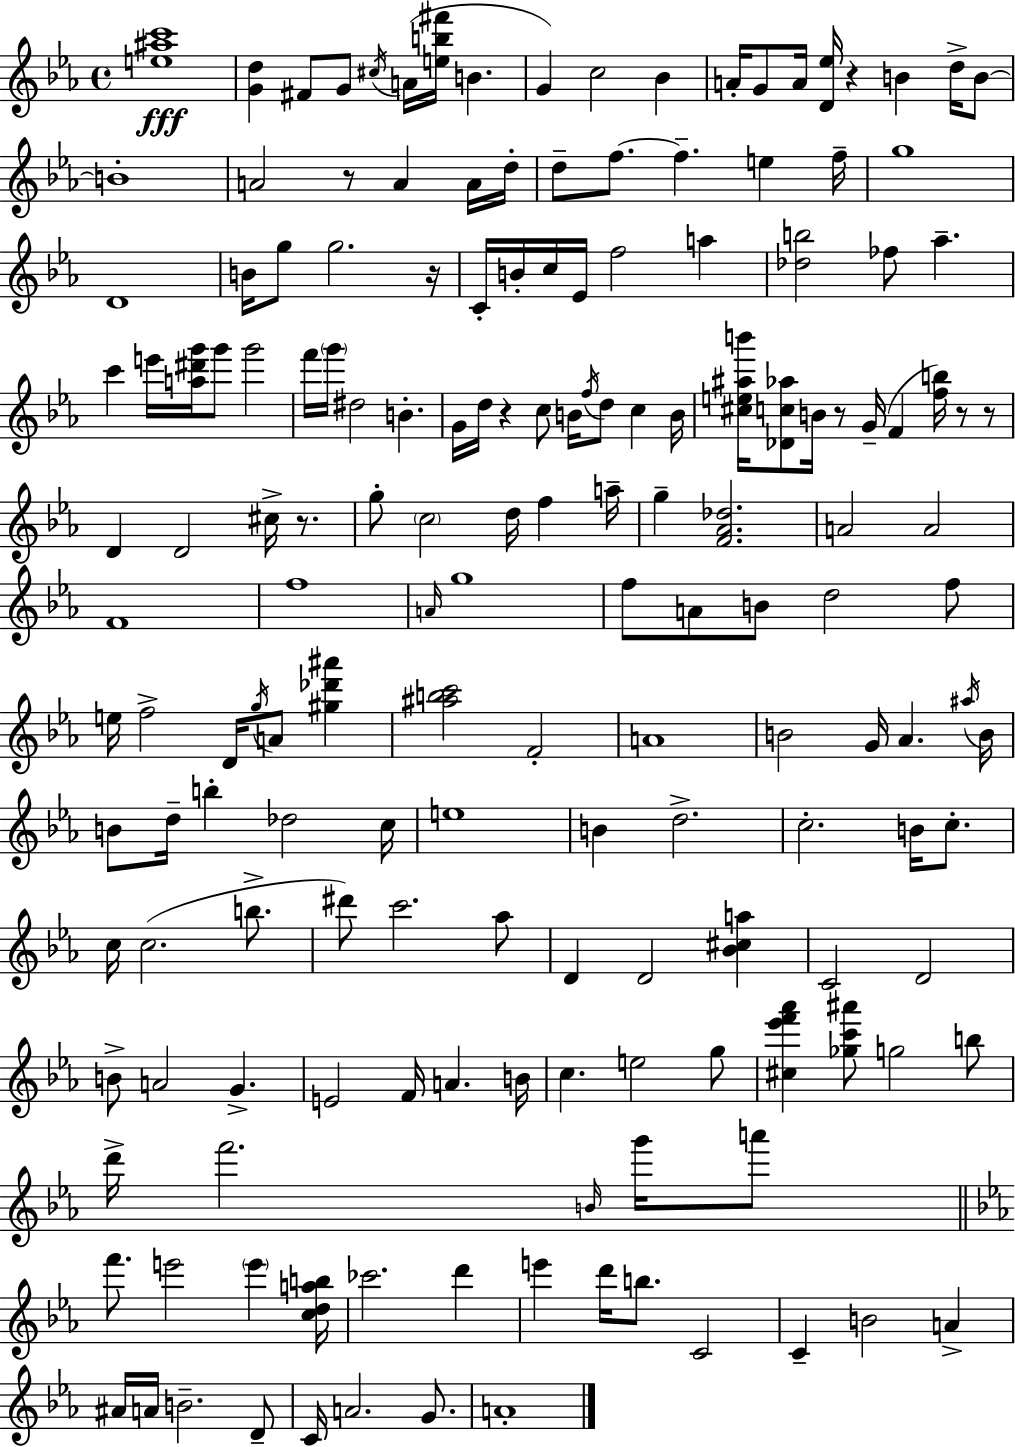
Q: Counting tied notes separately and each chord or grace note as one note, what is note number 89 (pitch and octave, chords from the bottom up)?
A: D4